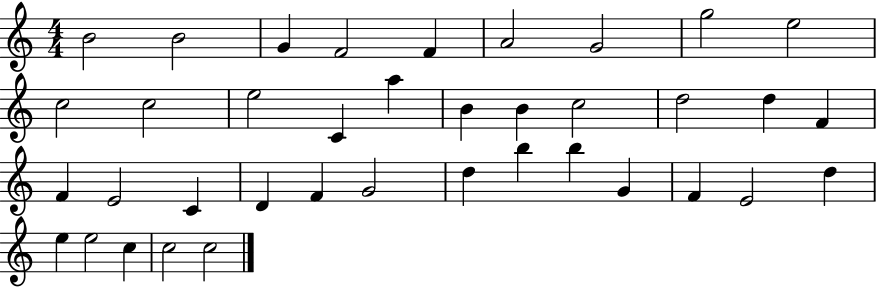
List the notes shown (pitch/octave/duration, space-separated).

B4/h B4/h G4/q F4/h F4/q A4/h G4/h G5/h E5/h C5/h C5/h E5/h C4/q A5/q B4/q B4/q C5/h D5/h D5/q F4/q F4/q E4/h C4/q D4/q F4/q G4/h D5/q B5/q B5/q G4/q F4/q E4/h D5/q E5/q E5/h C5/q C5/h C5/h